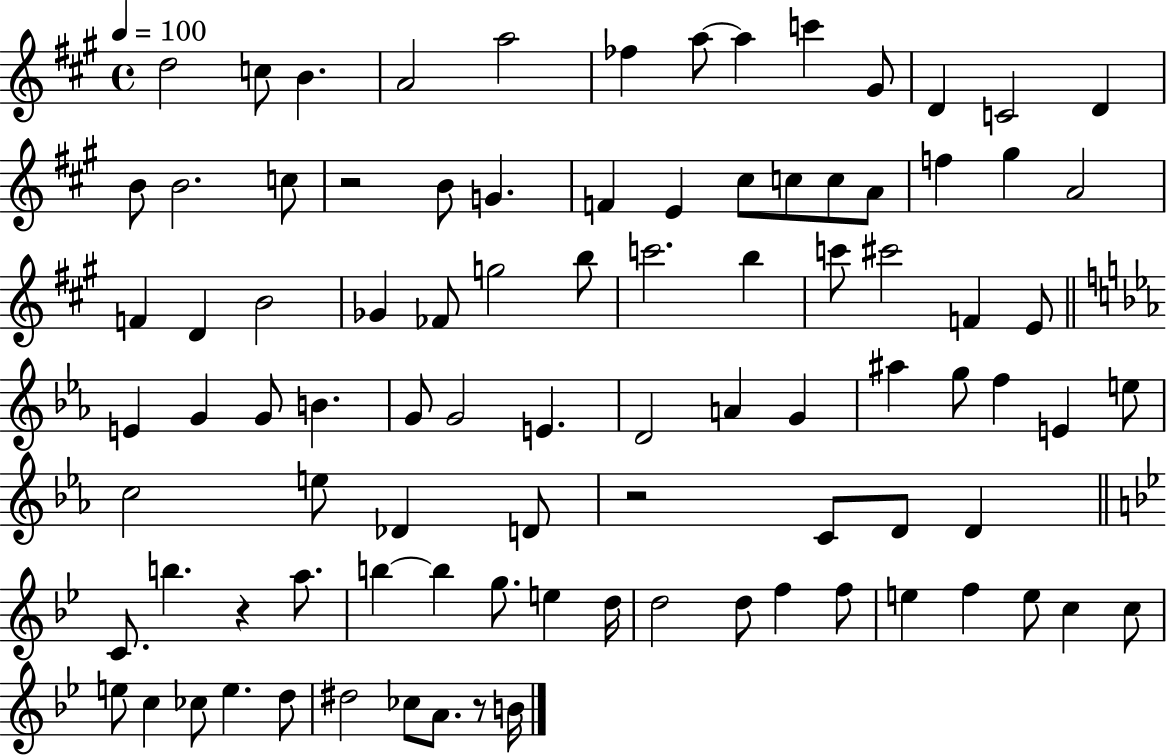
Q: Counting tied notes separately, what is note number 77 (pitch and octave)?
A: E5